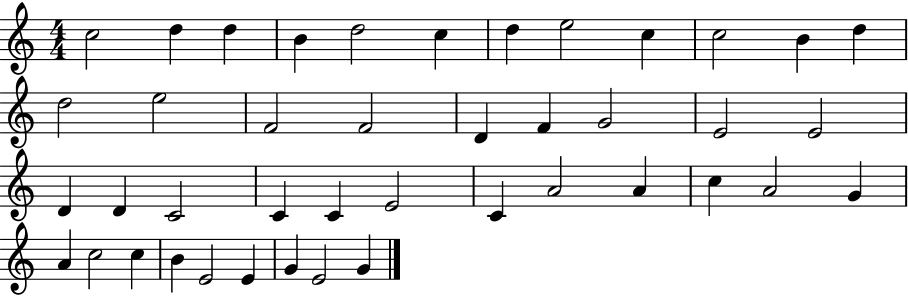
{
  \clef treble
  \numericTimeSignature
  \time 4/4
  \key c \major
  c''2 d''4 d''4 | b'4 d''2 c''4 | d''4 e''2 c''4 | c''2 b'4 d''4 | \break d''2 e''2 | f'2 f'2 | d'4 f'4 g'2 | e'2 e'2 | \break d'4 d'4 c'2 | c'4 c'4 e'2 | c'4 a'2 a'4 | c''4 a'2 g'4 | \break a'4 c''2 c''4 | b'4 e'2 e'4 | g'4 e'2 g'4 | \bar "|."
}